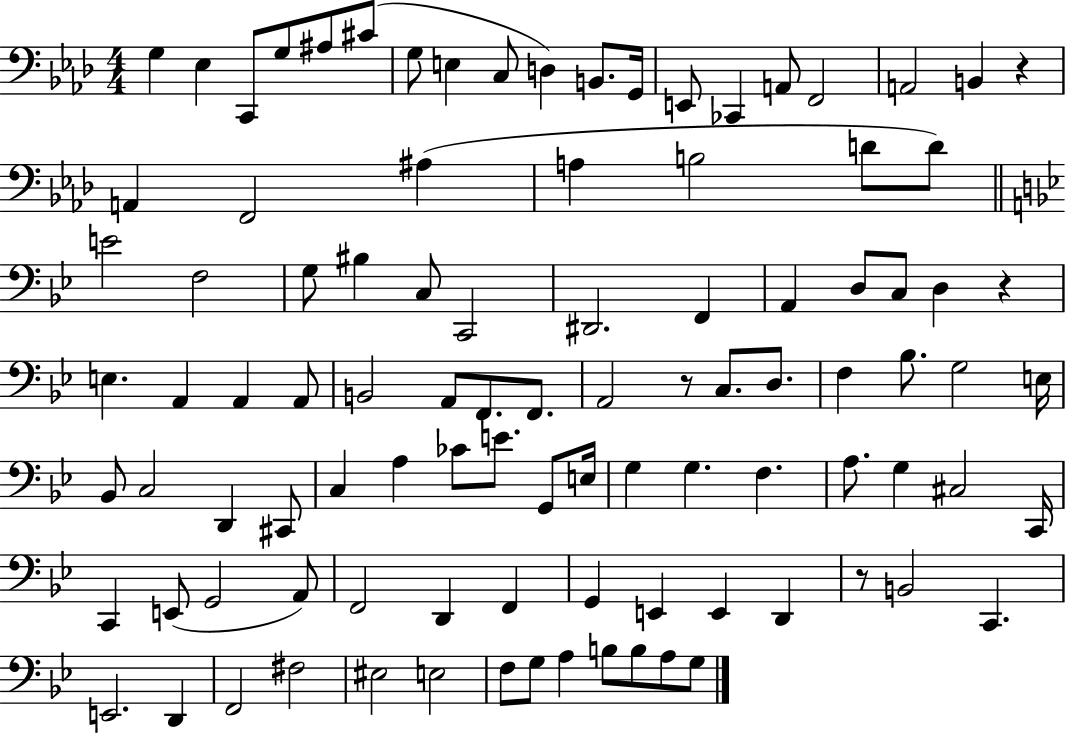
{
  \clef bass
  \numericTimeSignature
  \time 4/4
  \key aes \major
  g4 ees4 c,8 g8 ais8 cis'8( | g8 e4 c8 d4) b,8. g,16 | e,8 ces,4 a,8 f,2 | a,2 b,4 r4 | \break a,4 f,2 ais4( | a4 b2 d'8 d'8) | \bar "||" \break \key bes \major e'2 f2 | g8 bis4 c8 c,2 | dis,2. f,4 | a,4 d8 c8 d4 r4 | \break e4. a,4 a,4 a,8 | b,2 a,8 f,8. f,8. | a,2 r8 c8. d8. | f4 bes8. g2 e16 | \break bes,8 c2 d,4 cis,8 | c4 a4 ces'8 e'8. g,8 e16 | g4 g4. f4. | a8. g4 cis2 c,16 | \break c,4 e,8( g,2 a,8) | f,2 d,4 f,4 | g,4 e,4 e,4 d,4 | r8 b,2 c,4. | \break e,2. d,4 | f,2 fis2 | eis2 e2 | f8 g8 a4 b8 b8 a8 g8 | \break \bar "|."
}